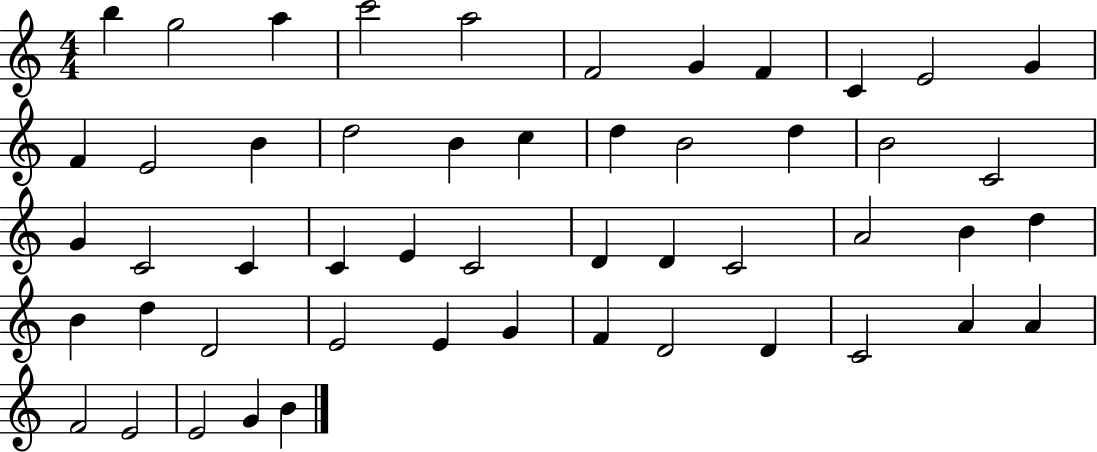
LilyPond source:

{
  \clef treble
  \numericTimeSignature
  \time 4/4
  \key c \major
  b''4 g''2 a''4 | c'''2 a''2 | f'2 g'4 f'4 | c'4 e'2 g'4 | \break f'4 e'2 b'4 | d''2 b'4 c''4 | d''4 b'2 d''4 | b'2 c'2 | \break g'4 c'2 c'4 | c'4 e'4 c'2 | d'4 d'4 c'2 | a'2 b'4 d''4 | \break b'4 d''4 d'2 | e'2 e'4 g'4 | f'4 d'2 d'4 | c'2 a'4 a'4 | \break f'2 e'2 | e'2 g'4 b'4 | \bar "|."
}